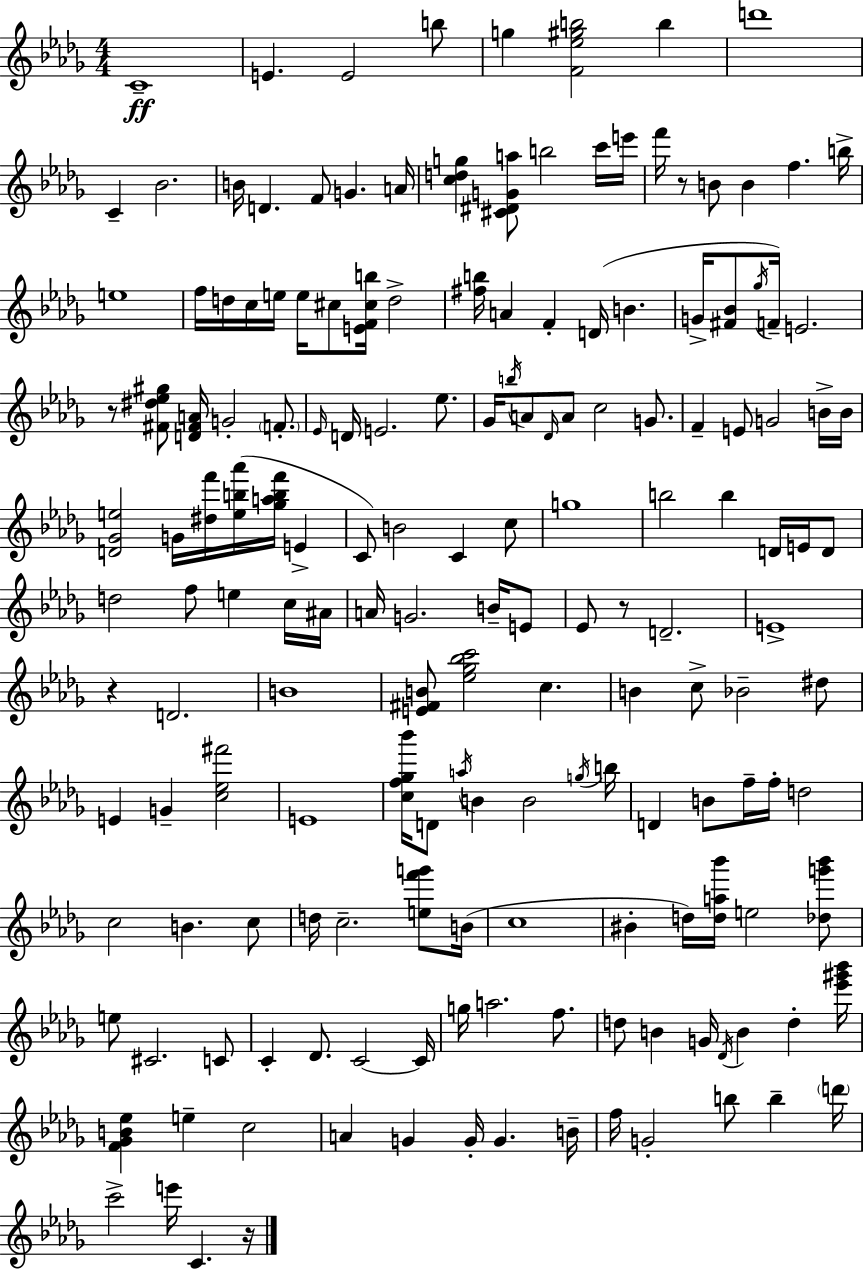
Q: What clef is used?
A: treble